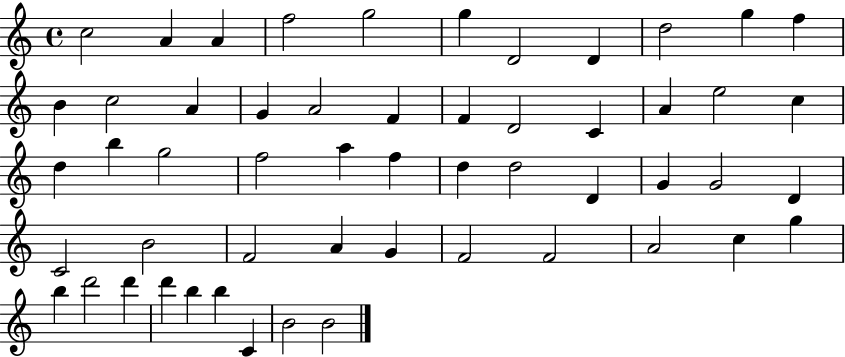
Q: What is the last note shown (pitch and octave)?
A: B4